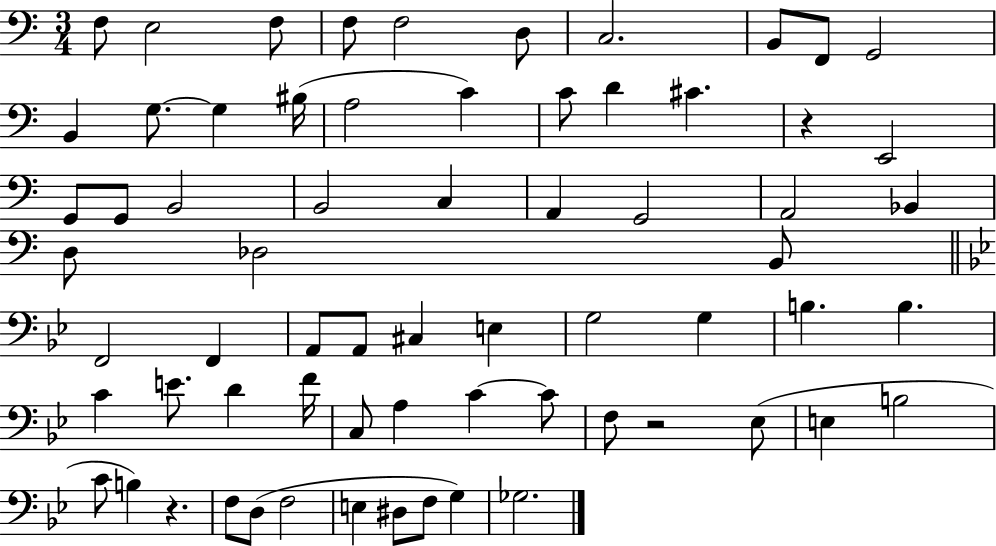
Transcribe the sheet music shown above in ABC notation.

X:1
T:
M:3/4
L:1/8
K:C clef=bass
F, E,4 F, | F, F,4 D, | C,6 | B,, F,, G,,4 |
B,,2 G,3/2- G,2 (^B,/2 | A,4 C2) | C D2 ^C3 | z2 E,,4 |
G,, G,, B,,4 | B,,4 C,2 | A,,2 G,,4 | A,,4 _B,,2 |
D, _D,4 B,, ||
K:Gm clef=bass
F,,4 F,,2 | A,, A,, ^C,2 =E,2 | G,4 G,2 | =B,3 =B,3 |
C2 =E3/2 D2 F/2 | C, A,2 C2- C | F, z4 (E, | =E,2 =B,4 |
C =B,2) z3 | F, (D, F,4 | =E,2 ^D, F, G,2) | _G,6 |]